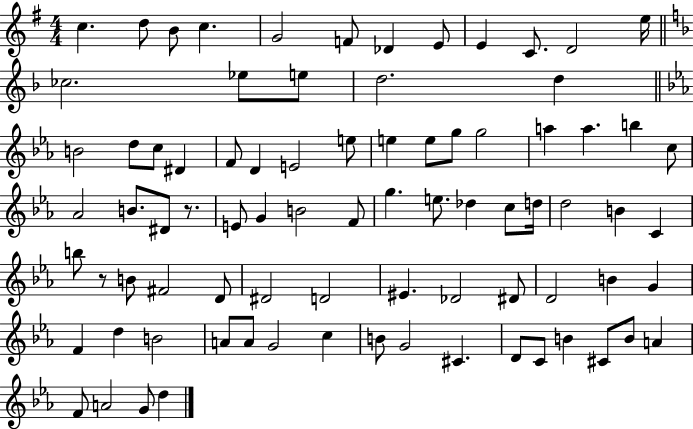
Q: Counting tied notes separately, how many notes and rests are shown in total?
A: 82